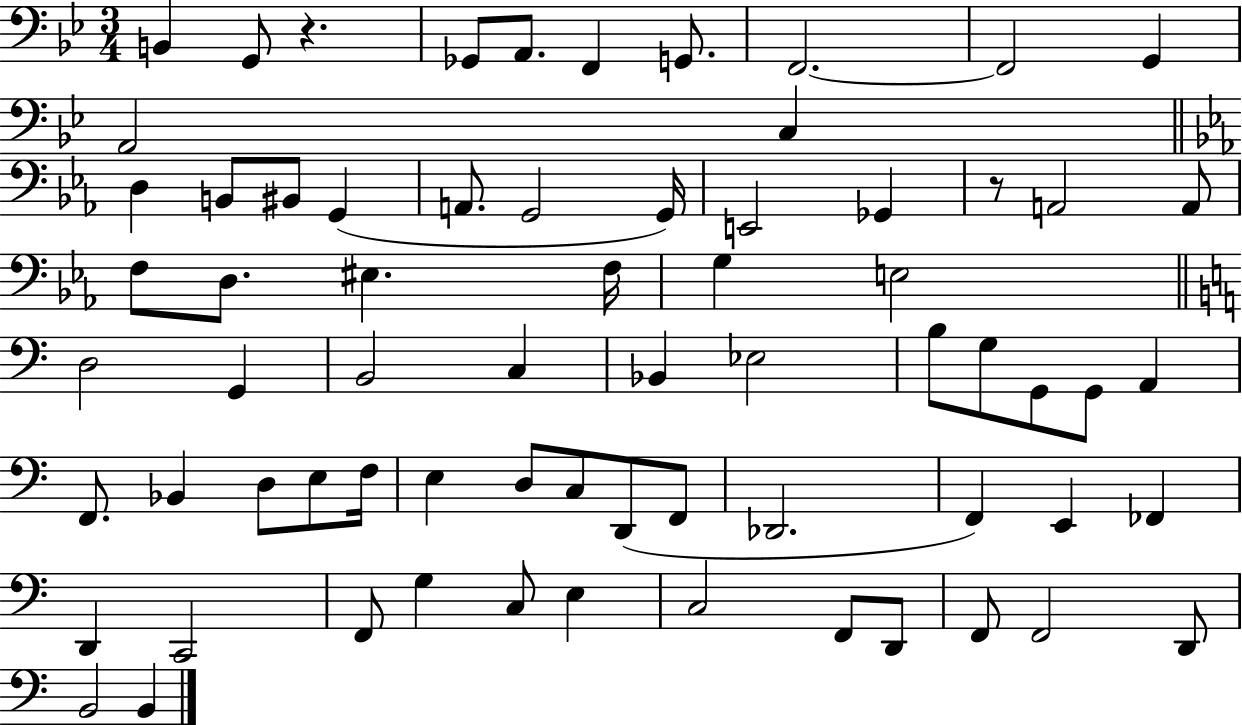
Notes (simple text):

B2/q G2/e R/q. Gb2/e A2/e. F2/q G2/e. F2/h. F2/h G2/q A2/h C3/q D3/q B2/e B#2/e G2/q A2/e. G2/h G2/s E2/h Gb2/q R/e A2/h A2/e F3/e D3/e. E#3/q. F3/s G3/q E3/h D3/h G2/q B2/h C3/q Bb2/q Eb3/h B3/e G3/e G2/e G2/e A2/q F2/e. Bb2/q D3/e E3/e F3/s E3/q D3/e C3/e D2/e F2/e Db2/h. F2/q E2/q Fb2/q D2/q C2/h F2/e G3/q C3/e E3/q C3/h F2/e D2/e F2/e F2/h D2/e B2/h B2/q